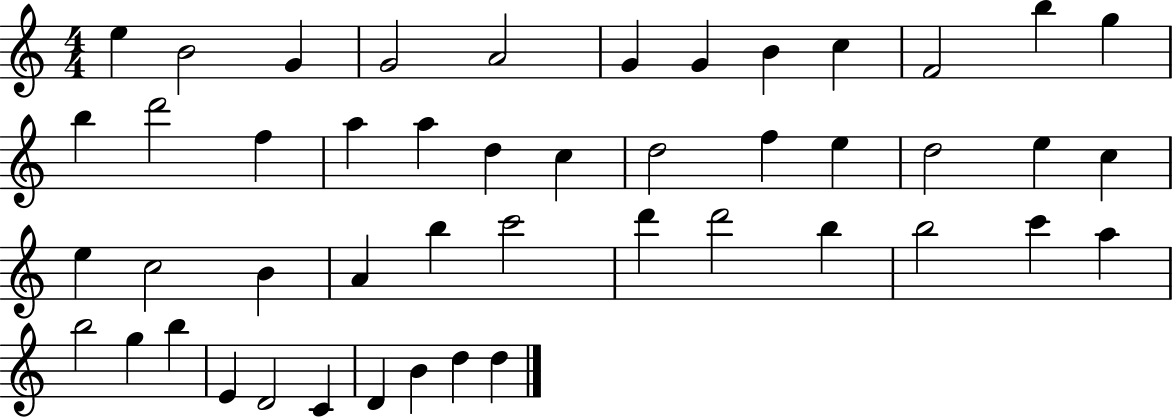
E5/q B4/h G4/q G4/h A4/h G4/q G4/q B4/q C5/q F4/h B5/q G5/q B5/q D6/h F5/q A5/q A5/q D5/q C5/q D5/h F5/q E5/q D5/h E5/q C5/q E5/q C5/h B4/q A4/q B5/q C6/h D6/q D6/h B5/q B5/h C6/q A5/q B5/h G5/q B5/q E4/q D4/h C4/q D4/q B4/q D5/q D5/q